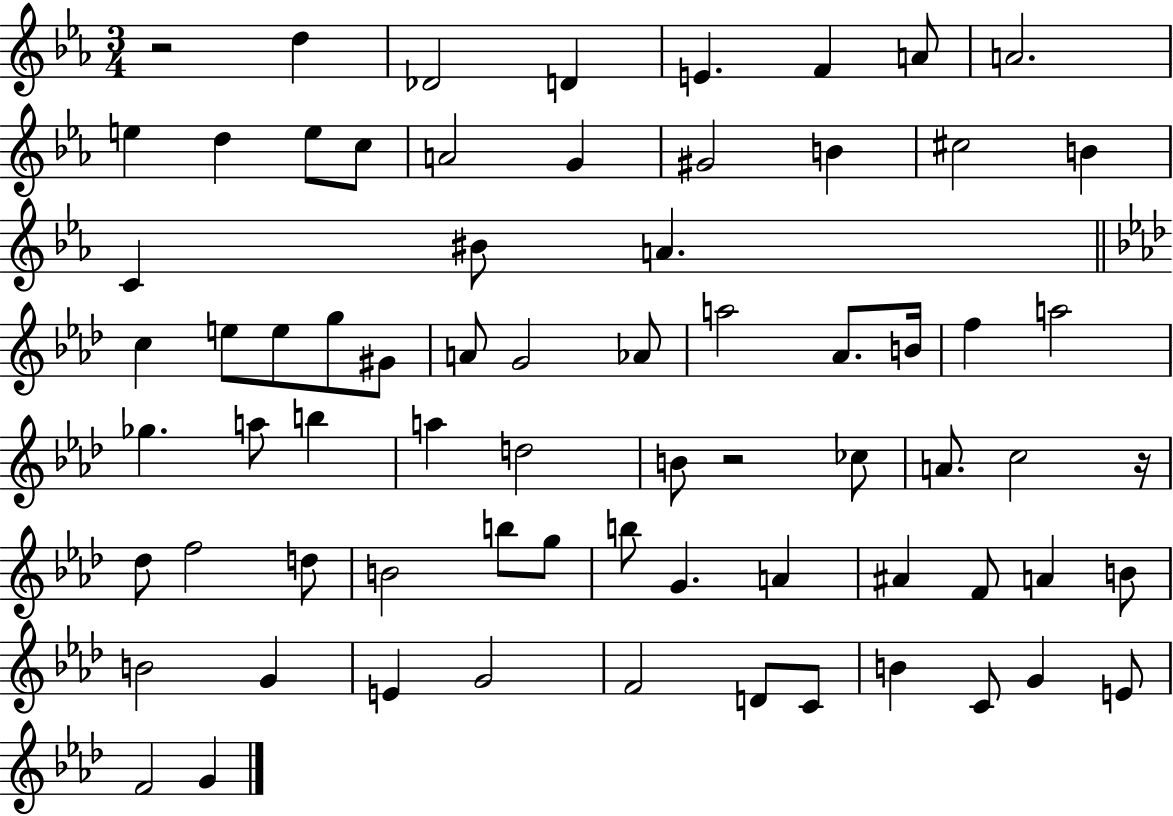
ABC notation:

X:1
T:
M:3/4
L:1/8
K:Eb
z4 d2 | _D4 =D2 | =E3 F2 =A | =A6 |
=e2 d2 =e c | =A4 G2 | ^G4 =B2 | ^c4 =B2 |
C2 ^B =A3 ||
K:Ab
c2 =e =e g ^G | =A G4 _A | =a4 _A3/2 =B/2 | f2 =a4 |
_g3 =a =b2 | =a2 =d4 | =B z4 _c | =A3/2 c4 z/2 |
d f4 =d | =B4 =b g | =b G3 =A2 | ^A2 F =A2 =B |
=B4 G2 | =E2 G4 | F4 =D C | =B2 C G2 =E |
F4 G2 |]